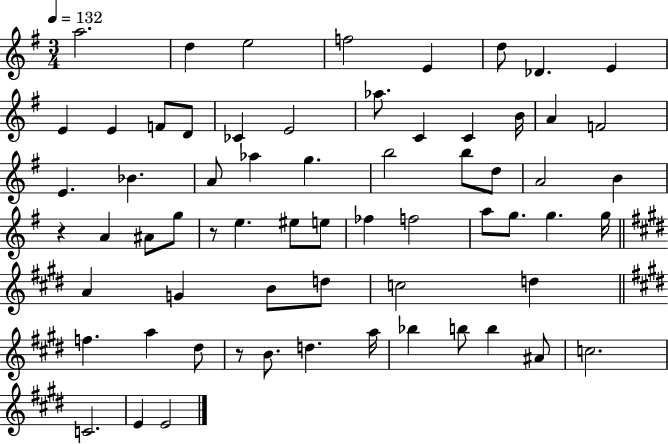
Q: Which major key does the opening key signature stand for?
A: G major